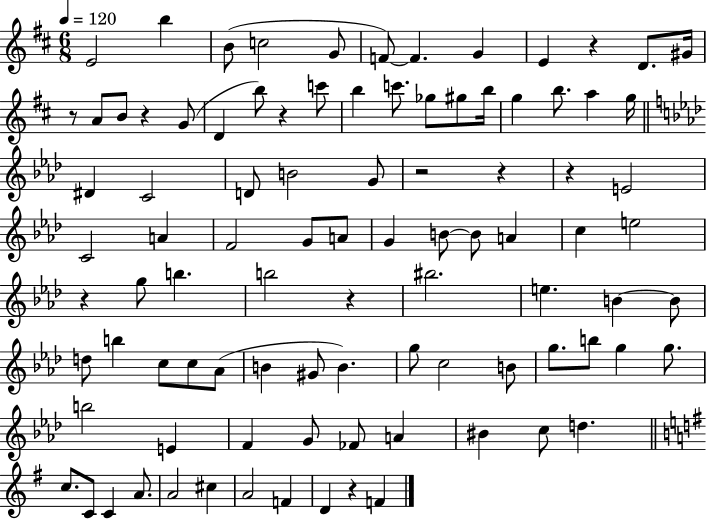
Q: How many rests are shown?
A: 10